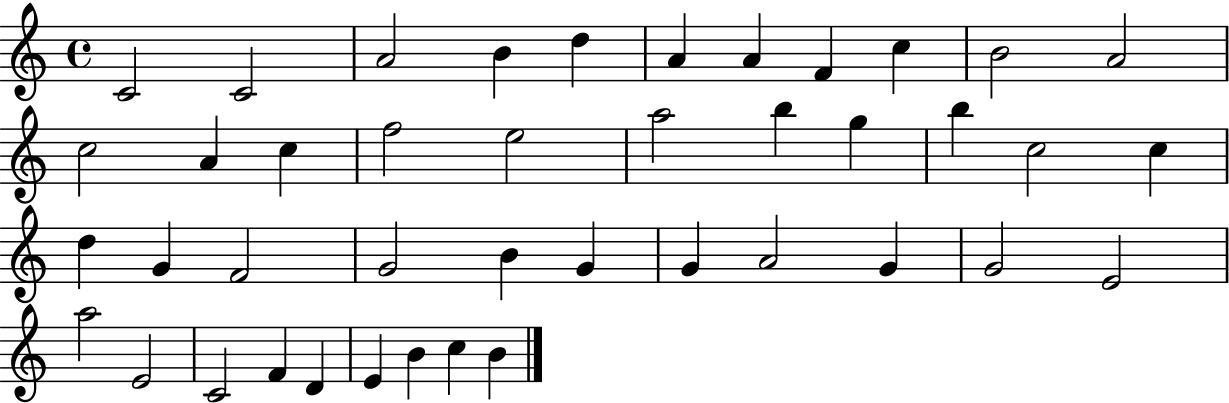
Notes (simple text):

C4/h C4/h A4/h B4/q D5/q A4/q A4/q F4/q C5/q B4/h A4/h C5/h A4/q C5/q F5/h E5/h A5/h B5/q G5/q B5/q C5/h C5/q D5/q G4/q F4/h G4/h B4/q G4/q G4/q A4/h G4/q G4/h E4/h A5/h E4/h C4/h F4/q D4/q E4/q B4/q C5/q B4/q